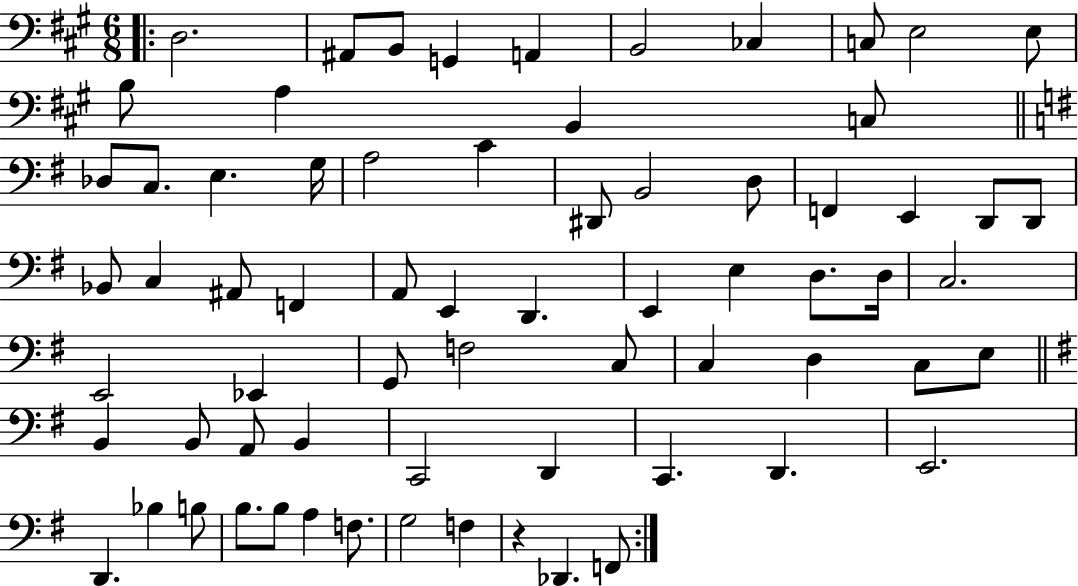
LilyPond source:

{
  \clef bass
  \numericTimeSignature
  \time 6/8
  \key a \major
  \repeat volta 2 { \bar ".|:" d2. | ais,8 b,8 g,4 a,4 | b,2 ces4 | c8 e2 e8 | \break b8 a4 b,4 c8 | \bar "||" \break \key e \minor des8 c8. e4. g16 | a2 c'4 | dis,8 b,2 d8 | f,4 e,4 d,8 d,8 | \break bes,8 c4 ais,8 f,4 | a,8 e,4 d,4. | e,4 e4 d8. d16 | c2. | \break e,2 ees,4 | g,8 f2 c8 | c4 d4 c8 e8 | \bar "||" \break \key g \major b,4 b,8 a,8 b,4 | c,2 d,4 | c,4. d,4. | e,2. | \break d,4. bes4 b8 | b8. b8 a4 f8. | g2 f4 | r4 des,4. f,8 | \break }
}